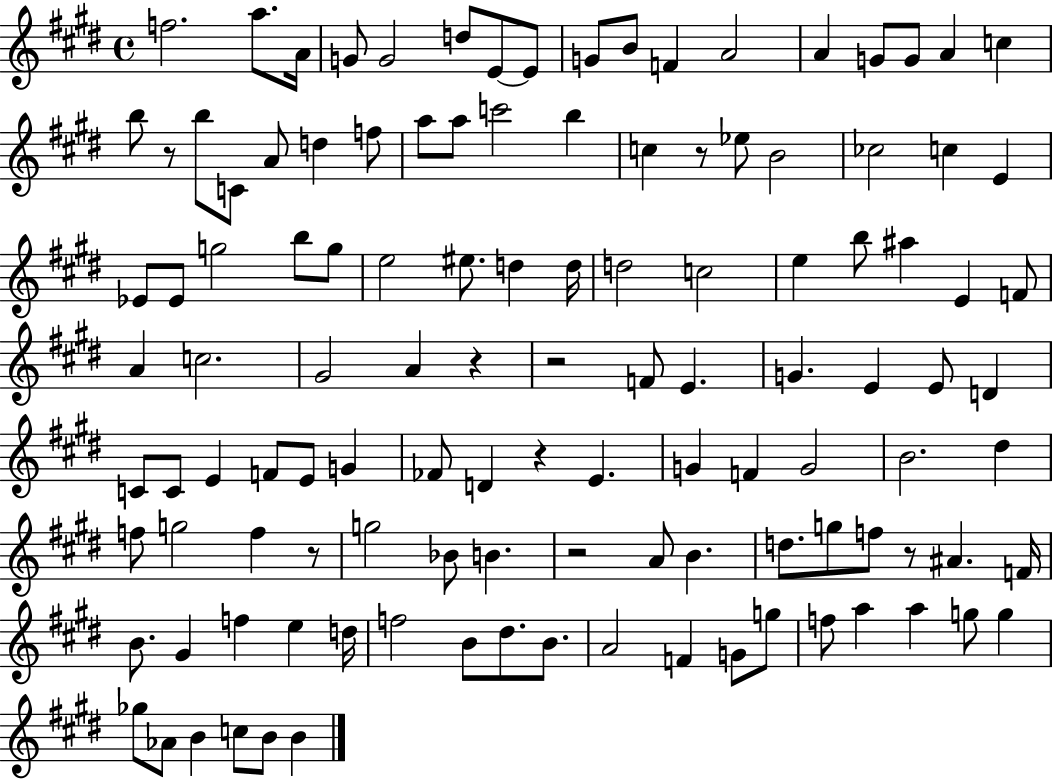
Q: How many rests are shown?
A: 8